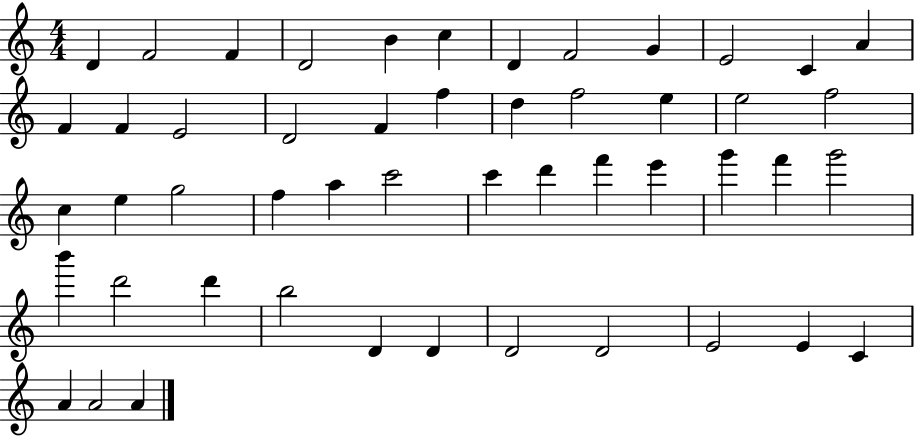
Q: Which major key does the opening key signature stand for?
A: C major